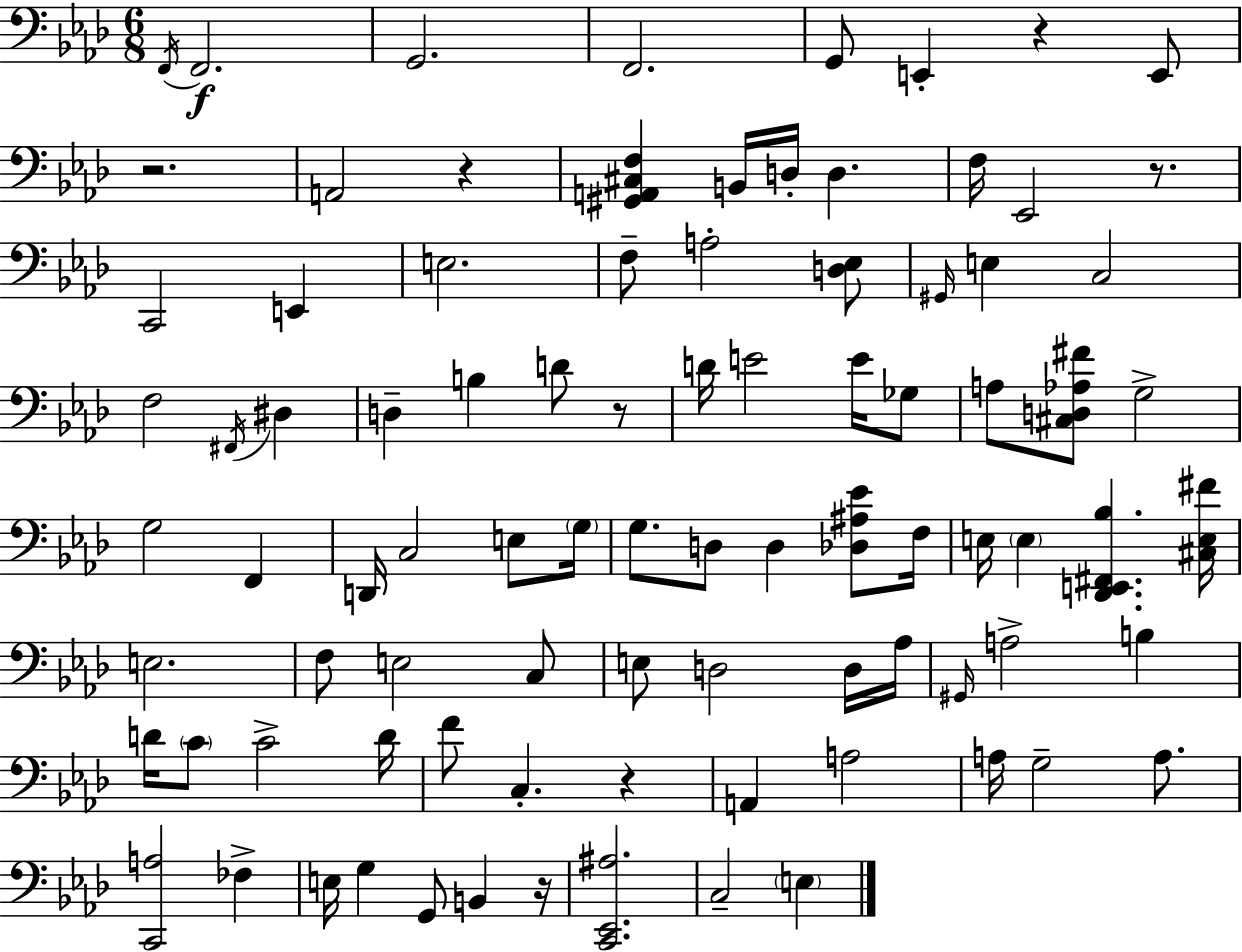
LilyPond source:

{
  \clef bass
  \numericTimeSignature
  \time 6/8
  \key f \minor
  \acciaccatura { f,16 }\f f,2. | g,2. | f,2. | g,8 e,4-. r4 e,8 | \break r2. | a,2 r4 | <gis, a, cis f>4 b,16 d16-. d4. | f16 ees,2 r8. | \break c,2 e,4 | e2. | f8-- a2-. <d ees>8 | \grace { gis,16 } e4 c2 | \break f2 \acciaccatura { fis,16 } dis4 | d4-- b4 d'8 r8 | d'16 e'2 e'16 ges8 | a8 <cis d aes fis'>8 g2-> | \break g2 f,4 | d,16 c2 e8 \parenthesize g16 | g8. d8 d4 <des ais ees'>8 f16 | e16 \parenthesize e4 <des, e, fis, bes>4. <cis e fis'>16 | \break e2. | f8 e2 c8 | e8 d2 d16 aes16 | \grace { gis,16 } a2-> b4 | \break d'16 \parenthesize c'8 c'2-> d'16 | f'8 c4.-. r4 | a,4 a2 | a16 g2-- a8. | \break <c, a>2 fes4-> | e16 g4 g,8 b,4 r16 | <c, ees, ais>2. | c2-- \parenthesize e4 | \break \bar "|."
}